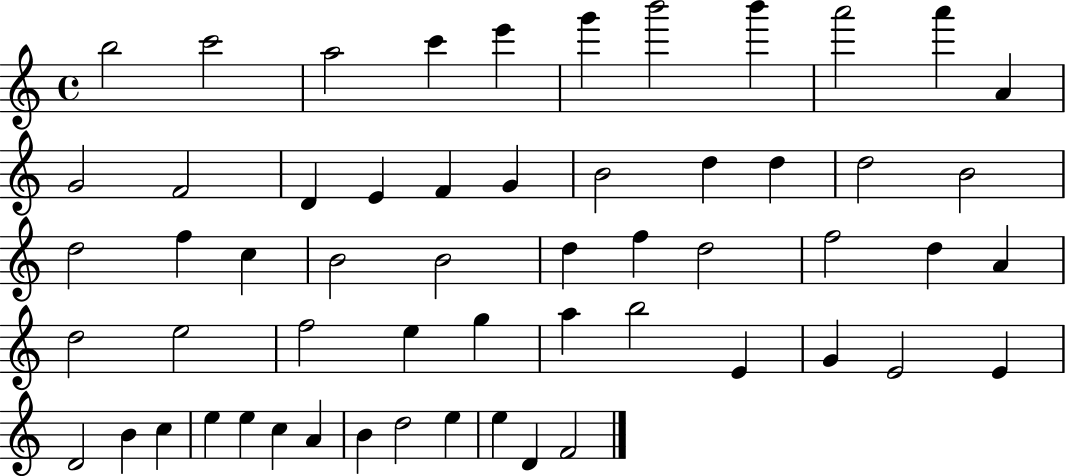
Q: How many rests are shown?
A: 0